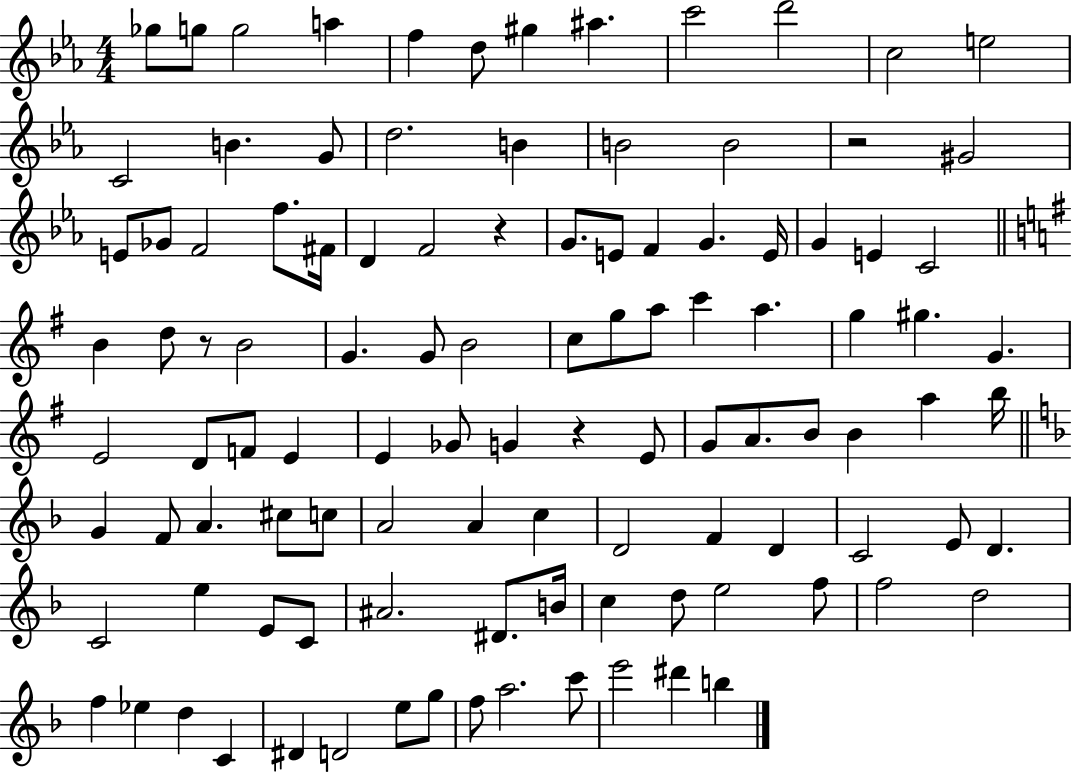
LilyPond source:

{
  \clef treble
  \numericTimeSignature
  \time 4/4
  \key ees \major
  ges''8 g''8 g''2 a''4 | f''4 d''8 gis''4 ais''4. | c'''2 d'''2 | c''2 e''2 | \break c'2 b'4. g'8 | d''2. b'4 | b'2 b'2 | r2 gis'2 | \break e'8 ges'8 f'2 f''8. fis'16 | d'4 f'2 r4 | g'8. e'8 f'4 g'4. e'16 | g'4 e'4 c'2 | \break \bar "||" \break \key g \major b'4 d''8 r8 b'2 | g'4. g'8 b'2 | c''8 g''8 a''8 c'''4 a''4. | g''4 gis''4. g'4. | \break e'2 d'8 f'8 e'4 | e'4 ges'8 g'4 r4 e'8 | g'8 a'8. b'8 b'4 a''4 b''16 | \bar "||" \break \key f \major g'4 f'8 a'4. cis''8 c''8 | a'2 a'4 c''4 | d'2 f'4 d'4 | c'2 e'8 d'4. | \break c'2 e''4 e'8 c'8 | ais'2. dis'8. b'16 | c''4 d''8 e''2 f''8 | f''2 d''2 | \break f''4 ees''4 d''4 c'4 | dis'4 d'2 e''8 g''8 | f''8 a''2. c'''8 | e'''2 dis'''4 b''4 | \break \bar "|."
}